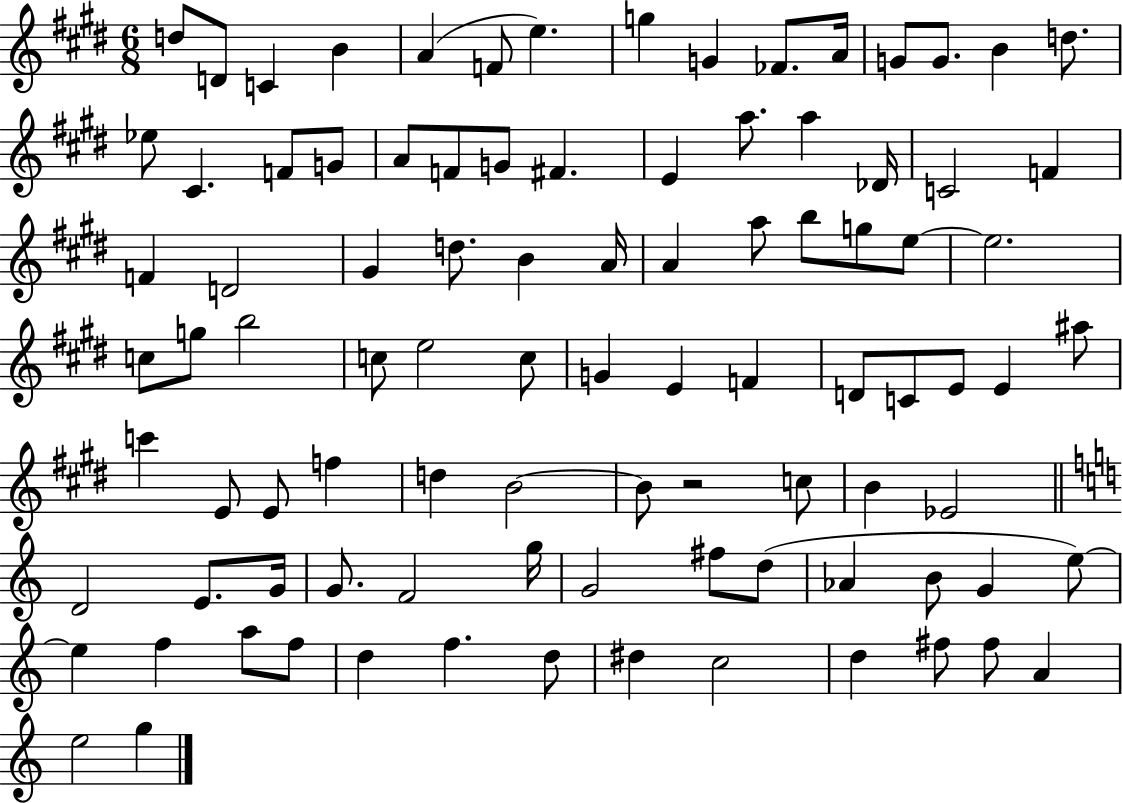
{
  \clef treble
  \numericTimeSignature
  \time 6/8
  \key e \major
  d''8 d'8 c'4 b'4 | a'4( f'8 e''4.) | g''4 g'4 fes'8. a'16 | g'8 g'8. b'4 d''8. | \break ees''8 cis'4. f'8 g'8 | a'8 f'8 g'8 fis'4. | e'4 a''8. a''4 des'16 | c'2 f'4 | \break f'4 d'2 | gis'4 d''8. b'4 a'16 | a'4 a''8 b''8 g''8 e''8~ | e''2. | \break c''8 g''8 b''2 | c''8 e''2 c''8 | g'4 e'4 f'4 | d'8 c'8 e'8 e'4 ais''8 | \break c'''4 e'8 e'8 f''4 | d''4 b'2~ | b'8 r2 c''8 | b'4 ees'2 | \break \bar "||" \break \key c \major d'2 e'8. g'16 | g'8. f'2 g''16 | g'2 fis''8 d''8( | aes'4 b'8 g'4 e''8~) | \break e''4 f''4 a''8 f''8 | d''4 f''4. d''8 | dis''4 c''2 | d''4 fis''8 fis''8 a'4 | \break e''2 g''4 | \bar "|."
}